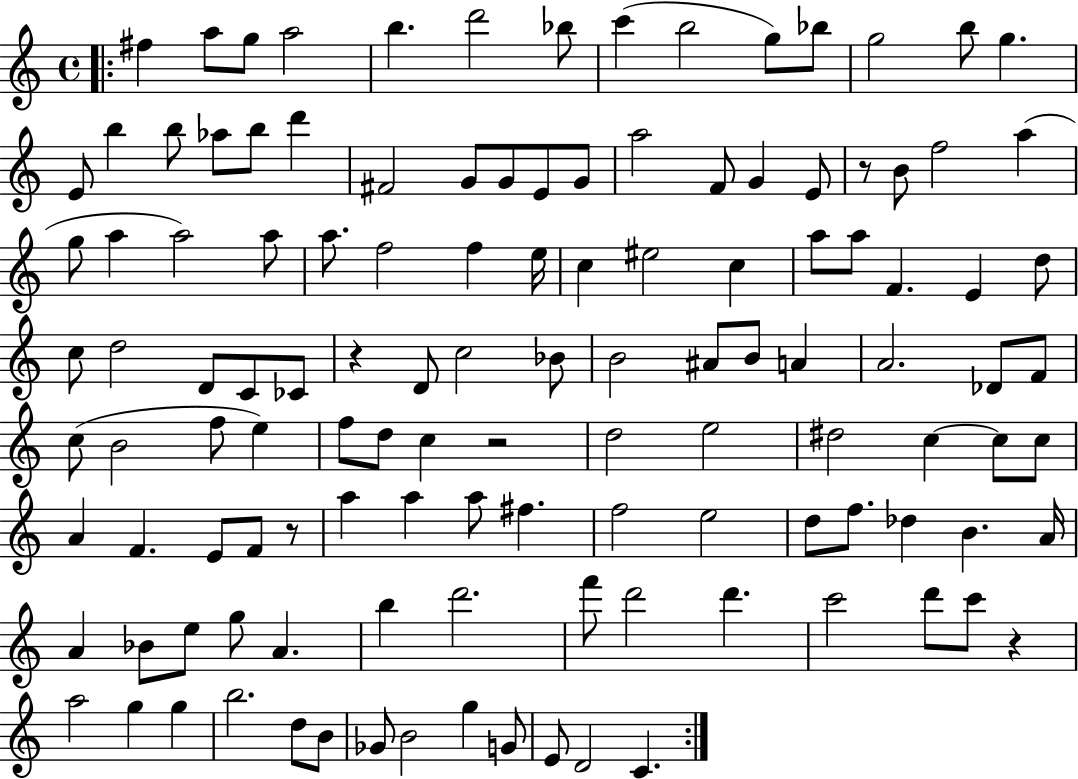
{
  \clef treble
  \time 4/4
  \defaultTimeSignature
  \key c \major
  \repeat volta 2 { \bar ".|:" fis''4 a''8 g''8 a''2 | b''4. d'''2 bes''8 | c'''4( b''2 g''8) bes''8 | g''2 b''8 g''4. | \break e'8 b''4 b''8 aes''8 b''8 d'''4 | fis'2 g'8 g'8 e'8 g'8 | a''2 f'8 g'4 e'8 | r8 b'8 f''2 a''4( | \break g''8 a''4 a''2) a''8 | a''8. f''2 f''4 e''16 | c''4 eis''2 c''4 | a''8 a''8 f'4. e'4 d''8 | \break c''8 d''2 d'8 c'8 ces'8 | r4 d'8 c''2 bes'8 | b'2 ais'8 b'8 a'4 | a'2. des'8 f'8 | \break c''8( b'2 f''8 e''4) | f''8 d''8 c''4 r2 | d''2 e''2 | dis''2 c''4~ c''8 c''8 | \break a'4 f'4. e'8 f'8 r8 | a''4 a''4 a''8 fis''4. | f''2 e''2 | d''8 f''8. des''4 b'4. a'16 | \break a'4 bes'8 e''8 g''8 a'4. | b''4 d'''2. | f'''8 d'''2 d'''4. | c'''2 d'''8 c'''8 r4 | \break a''2 g''4 g''4 | b''2. d''8 b'8 | ges'8 b'2 g''4 g'8 | e'8 d'2 c'4. | \break }
}